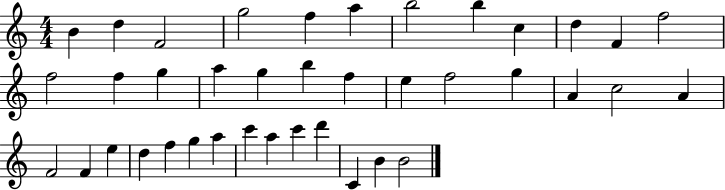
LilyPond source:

{
  \clef treble
  \numericTimeSignature
  \time 4/4
  \key c \major
  b'4 d''4 f'2 | g''2 f''4 a''4 | b''2 b''4 c''4 | d''4 f'4 f''2 | \break f''2 f''4 g''4 | a''4 g''4 b''4 f''4 | e''4 f''2 g''4 | a'4 c''2 a'4 | \break f'2 f'4 e''4 | d''4 f''4 g''4 a''4 | c'''4 a''4 c'''4 d'''4 | c'4 b'4 b'2 | \break \bar "|."
}